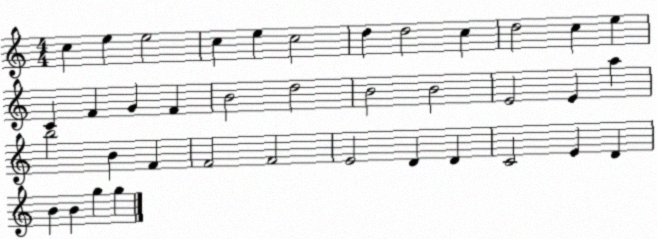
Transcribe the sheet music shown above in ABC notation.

X:1
T:
M:4/4
L:1/8
K:C
c2 e2 e4 | c2 e2 c4 | d2 d4 c2 | d4 c2 e2 |
C2 F2 G2 F2 | B4 d4 | B4 B4 | E4 E2 a2 |
b4 B2 F2 | F4 F4 | E4 D2 D2 | C4 E2 D2 |
B2 B2 g2 g2 |]